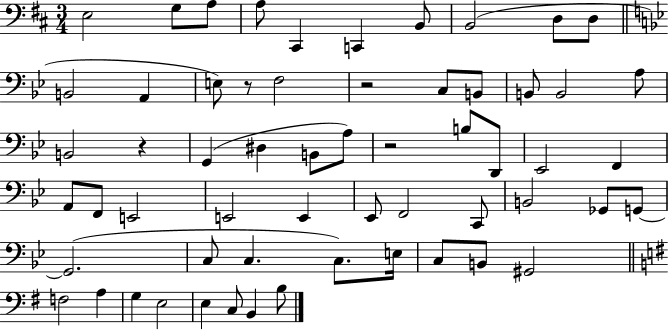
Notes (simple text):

E3/h G3/e A3/e A3/e C#2/q C2/q B2/e B2/h D3/e D3/e B2/h A2/q E3/e R/e F3/h R/h C3/e B2/e B2/e B2/h A3/e B2/h R/q G2/q D#3/q B2/e A3/e R/h B3/e D2/e Eb2/h F2/q A2/e F2/e E2/h E2/h E2/q Eb2/e F2/h C2/e B2/h Gb2/e G2/e G2/h. C3/e C3/q. C3/e. E3/s C3/e B2/e G#2/h F3/h A3/q G3/q E3/h E3/q C3/e B2/q B3/e